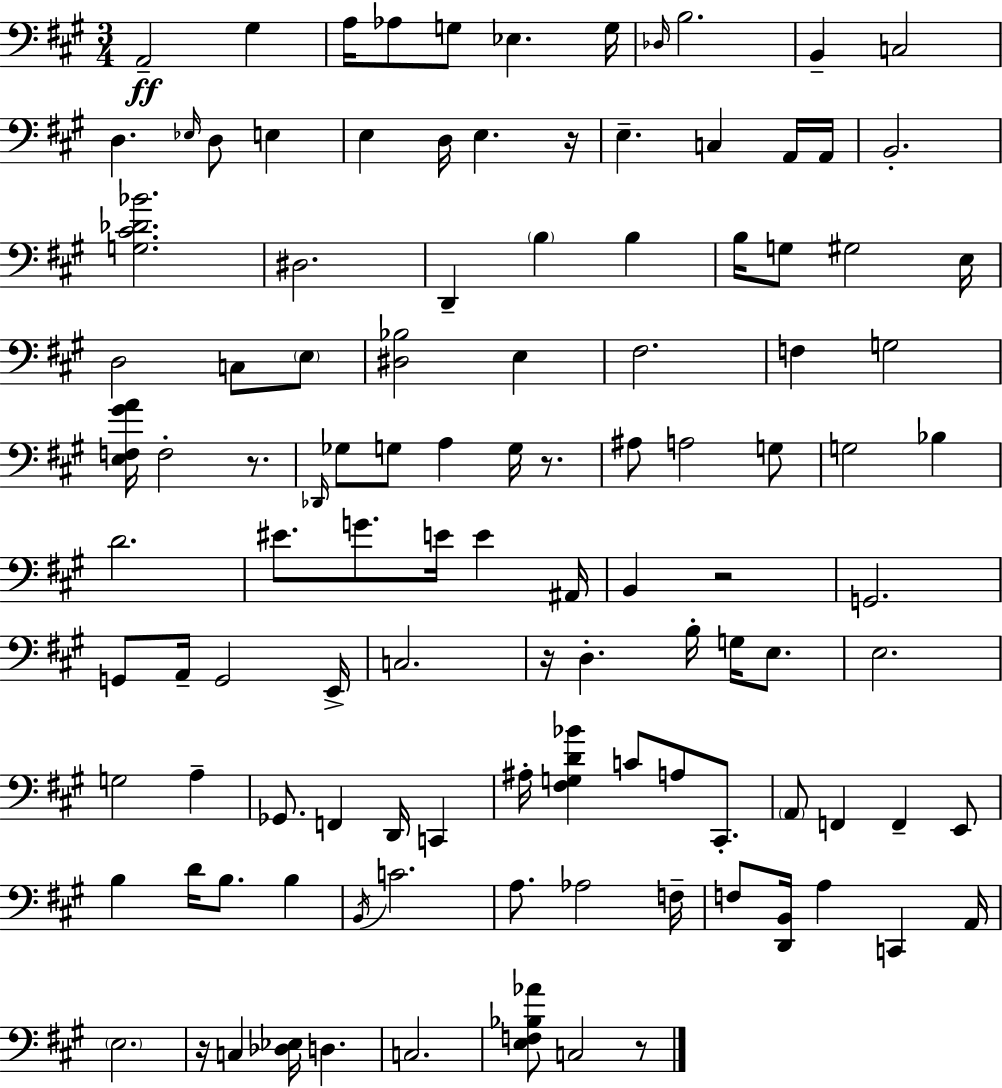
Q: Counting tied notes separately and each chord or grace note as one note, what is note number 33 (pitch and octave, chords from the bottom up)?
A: D3